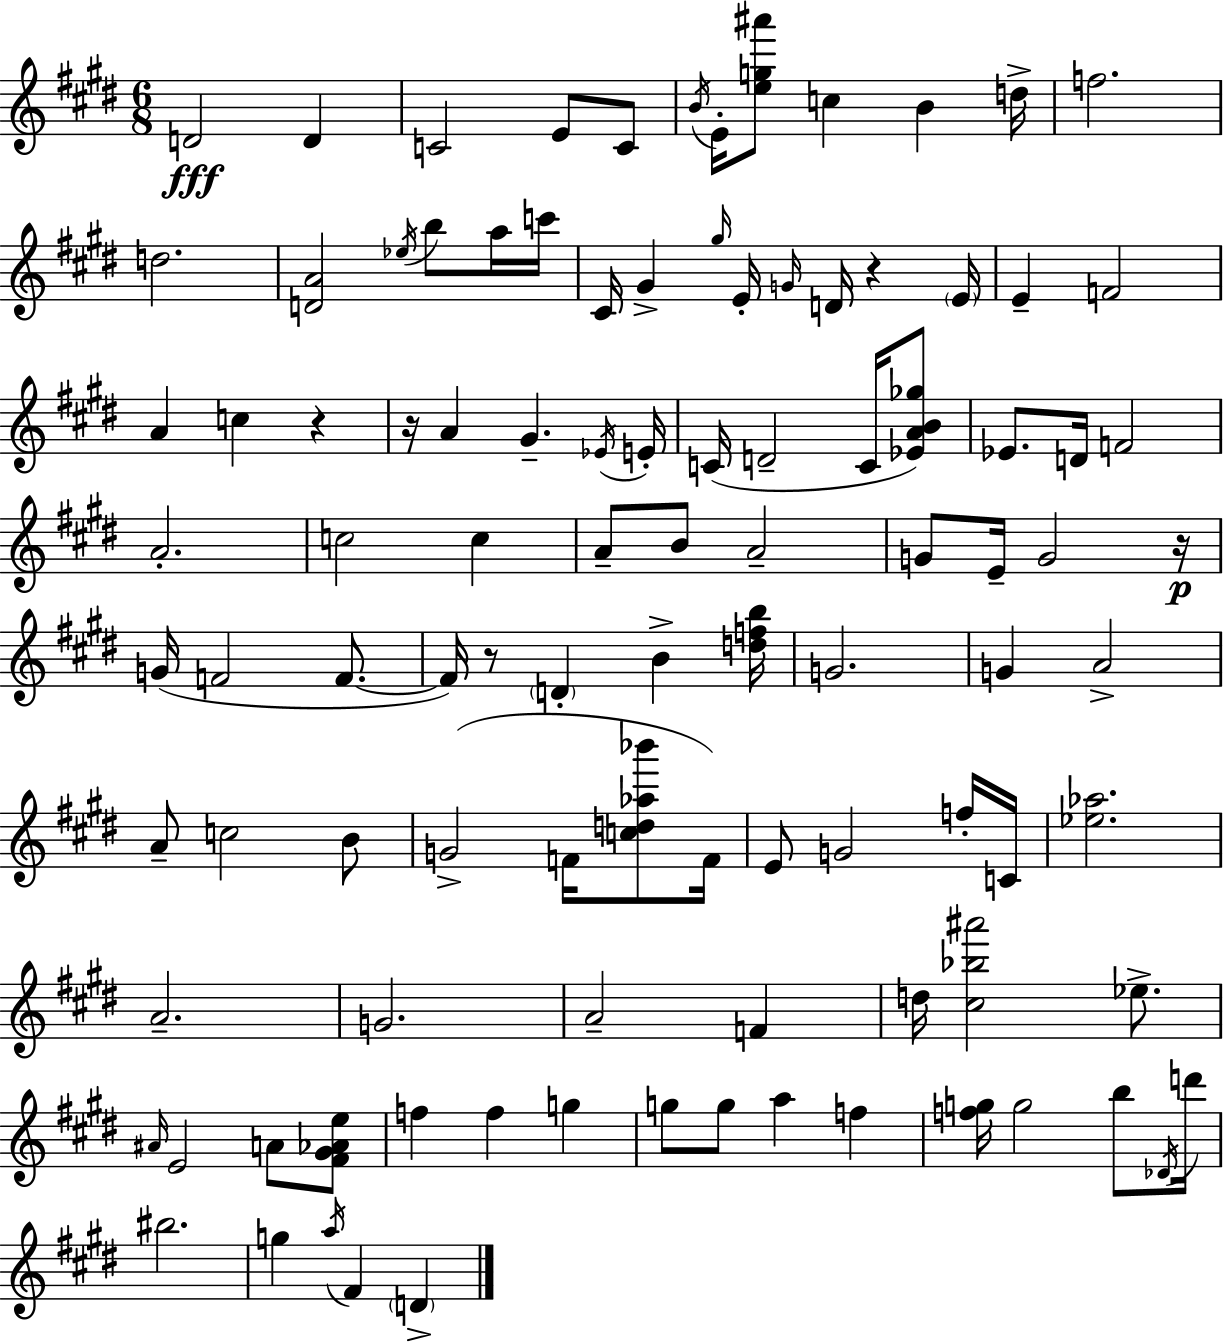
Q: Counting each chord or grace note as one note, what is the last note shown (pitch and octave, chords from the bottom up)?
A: D4